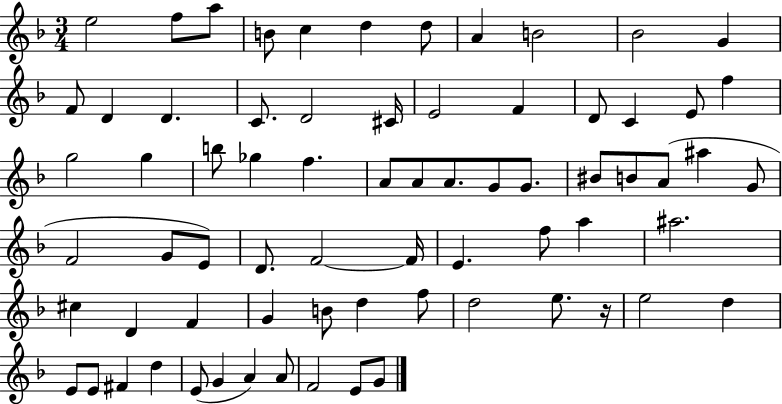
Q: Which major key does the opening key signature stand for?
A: F major